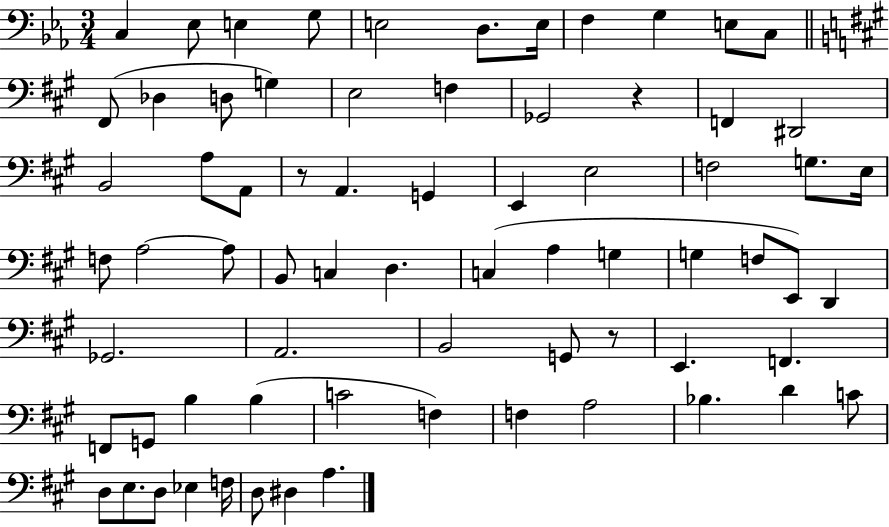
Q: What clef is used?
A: bass